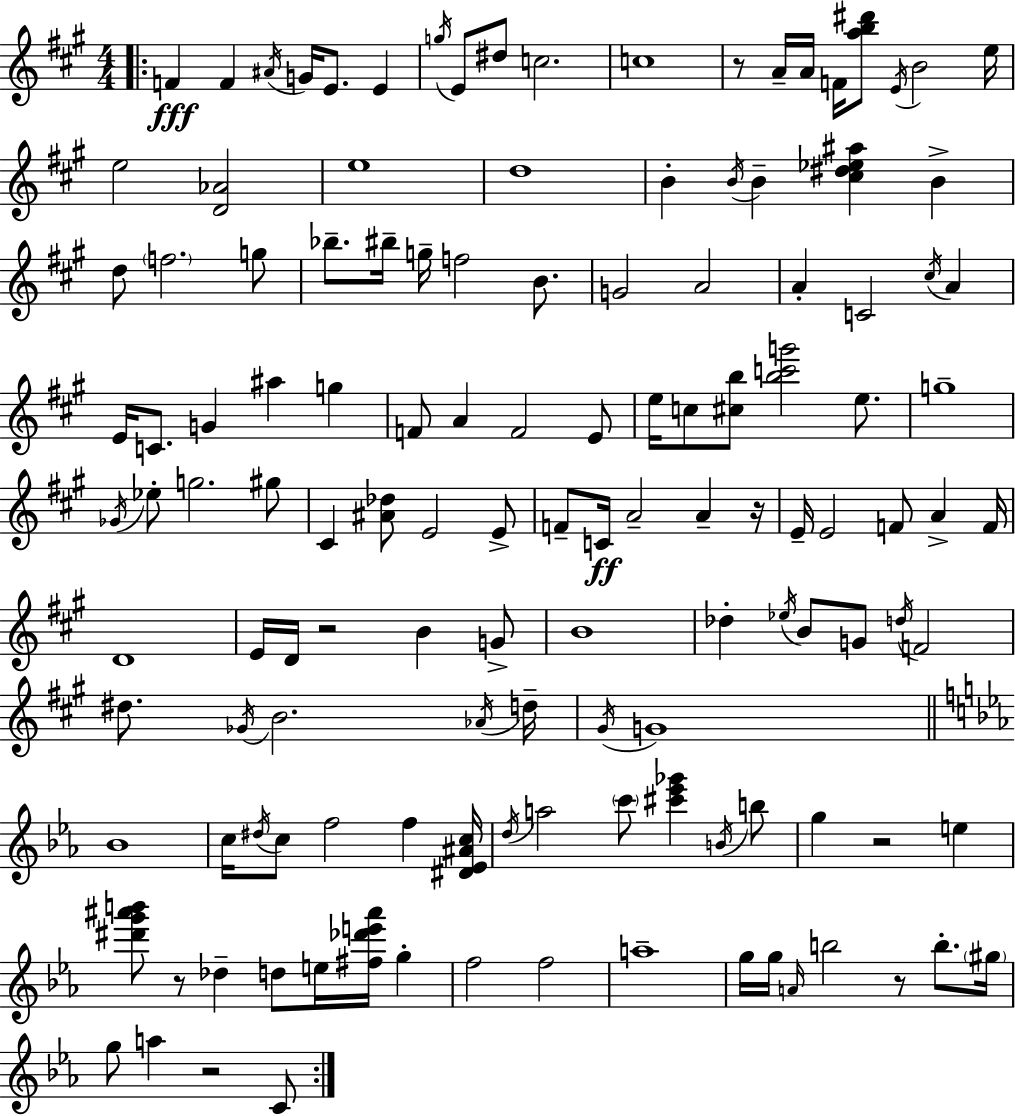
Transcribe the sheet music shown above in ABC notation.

X:1
T:
M:4/4
L:1/8
K:A
|: !fff!=F2 =F2 {/^A/2} =G/2 E3/2 E2 | {/=g/2} E ^d =c6 | =c8 | z !tenuto!A/2 A/2 =F/2 [ab^d'] {/E/2} B4 e/2 |
e4 [D_A]4 | e8 | d8 | .B2 {/B/2} !tenuto!B2 [c^d_e^a]2 !accent!B2 |
d =f6 =g | !tenuto!_b3/2 !tenuto!^b/2 !tenuto!=g/2 =f4 =B3/2 | =G4 A4 | .A2 =C4 {/^c/2} A2 |
E/2 =C3/2 =G2 ^a2 =g2 | =F A2 =F4 E | e/2 =c [^cb] [b=c'=g']4 e3/2 | !tenuto!=g8 |
{/_G/2} ._e =g6 ^g | C2 [^A_d] E4 !accent!E | !tenuto!=F !ff!=C/2 !tenuto!A4 !tenuto!A2 z/2 | !tenuto!E/2 E4 =F !accent!A2 =F/2 |
D8 | E/2 D/2 z4 B2 !accent!=G | B8 | ._d2 {/_e/2} B =G {/=d/2} =F4 |
^d3/2 {/_G/2} B6 {/_A/2} !tenuto!=d/2 | {/G/2} =G8 ||
K:Eb
B8 | c/2 {/^d/2} c f4 f2 [^DE^Ac]/2 | {/d/2} =a4 c' [^c'e'_g']2 {/=B/2} =b | g2 z4 =e2 |
[^d'g'^a'=b'] z !tenuto!_d2 =d =e/2 [^f_d'=e'^a']/2 .g2 | f4 f4 | !tenuto!=a8 | g/2 g/2 {=A/2} =b4 z .=b3/2 ^g/2 |
g =a2 z4 C :|